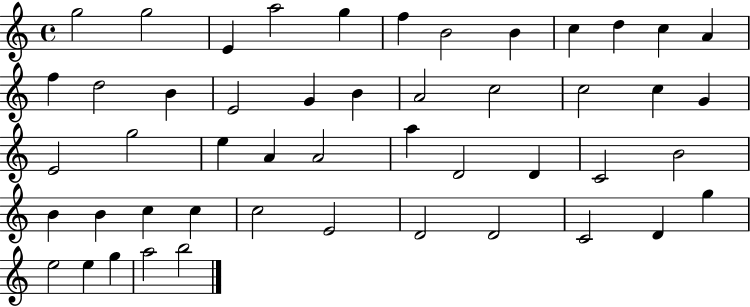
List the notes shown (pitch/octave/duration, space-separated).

G5/h G5/h E4/q A5/h G5/q F5/q B4/h B4/q C5/q D5/q C5/q A4/q F5/q D5/h B4/q E4/h G4/q B4/q A4/h C5/h C5/h C5/q G4/q E4/h G5/h E5/q A4/q A4/h A5/q D4/h D4/q C4/h B4/h B4/q B4/q C5/q C5/q C5/h E4/h D4/h D4/h C4/h D4/q G5/q E5/h E5/q G5/q A5/h B5/h